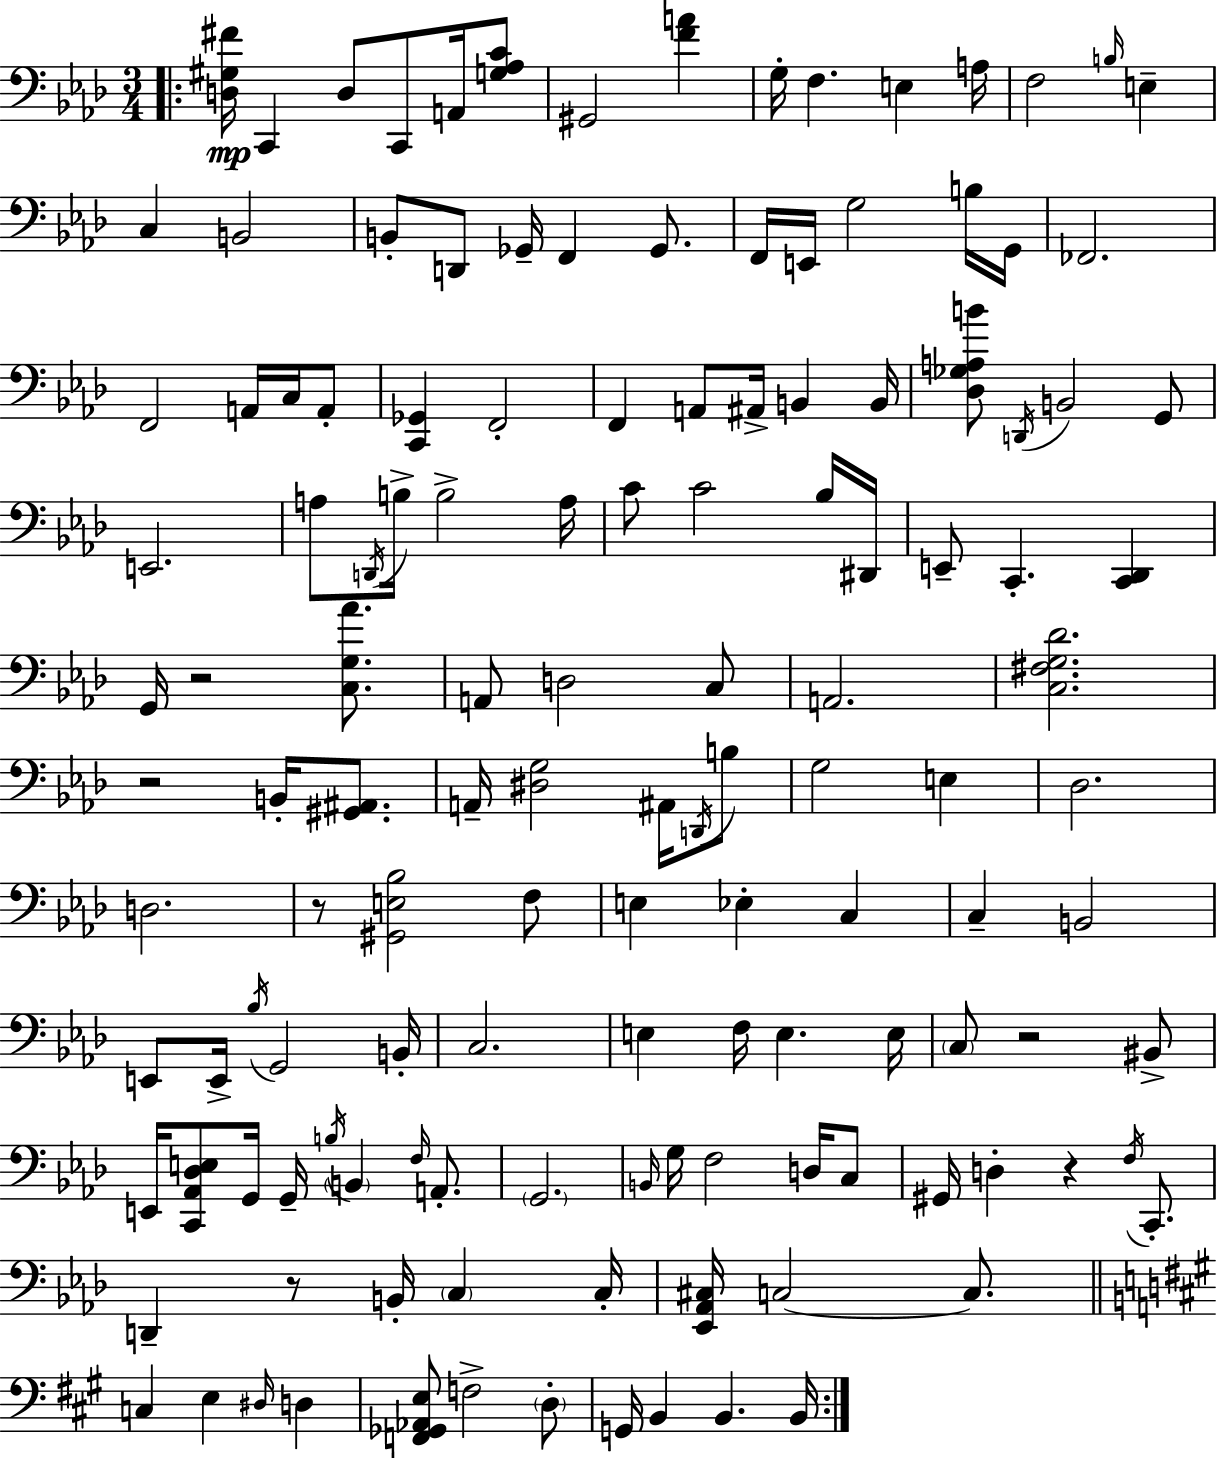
X:1
T:
M:3/4
L:1/8
K:Ab clef=bass
|: !mp![=D,^G,^F]/2 C,,2 =D, C,, =A,,/2 [=G,_A,C] | ^G,,4 [F=A]2 | .G,/2 F,3 =E,2 =A,/2 | F,4 {=B,/2} !tenuto!=E,2 |
C,2 =B,,4 | .=B,, =D,, !tenuto!_G,,/2 F,,2 _G,,3/2 | F,,/2 =E,,/2 G,4 =B,/2 G,,/2 | _F,,6 |
F,,4 =A,,/2 C,/2 .=A,, | [C,,_G,,]2 .F,,4 | F,,2 =A,, !accent!^A,,/2 =B,,2 =B,,/2 | [D,_G,=A,=B] {/=D,,/2} =B,,4 =G,, |
=E,,6 | =A, {/=D,,/2} !accent!=B,/2 !accent!=B,4 =A,/2 | C C4 B,/2 ^D,,/2 | !tenuto!=E,, .C,,3 [C,,D,,]2 |
G,,/2 z4 [C,G,A]3/2 | =A,, =D,4 C, | =A,,6 | [C,^F,G,D]6 |
z4 .=B,,/2 [^G,,^A,,]3/2 | !tenuto!=A,,/2 [^D,G,]4 ^A,,/2 {/=D,,/2} =B, | G,4 =E,2 | D,6 |
=D,6 | z [^G,,=E,B,]4 F, | =E,2 ._E,2 C,2 | !tenuto!C,2 =B,,4 |
=E,, !accent!=E,,/2 {/B,/2} G,,4 .=B,,/2 | C,6 | =E,2 F,/2 =E,3 =E,/2 | C, z4 !accent!^B,, |
=E,,/2 [C,,A,,D,=E,] G,,/2 !tenuto!G,,/2 {/=B,/2} =B,,2 {F,/2} .=A,,3/2 | G,,6 | {=B,,/2} G,/2 F,4 =D,/2 C, | ^G,,/2 .=D,2 z2 {/F,/2} .C,,3/2 |
!tenuto!=D,,2 z .=B,,/2 C,2 .C,/2 | [E,,A,,^C,]/2 =C,4- =C,3/2 ||
K:A clef=bass
=C,2 E,2 {^D,/2} =D,2 | [=F,,_G,,_A,,E,] !accent!=F,4 .D, | =G,,/2 B,,2 B,,3 B,,/2 :|